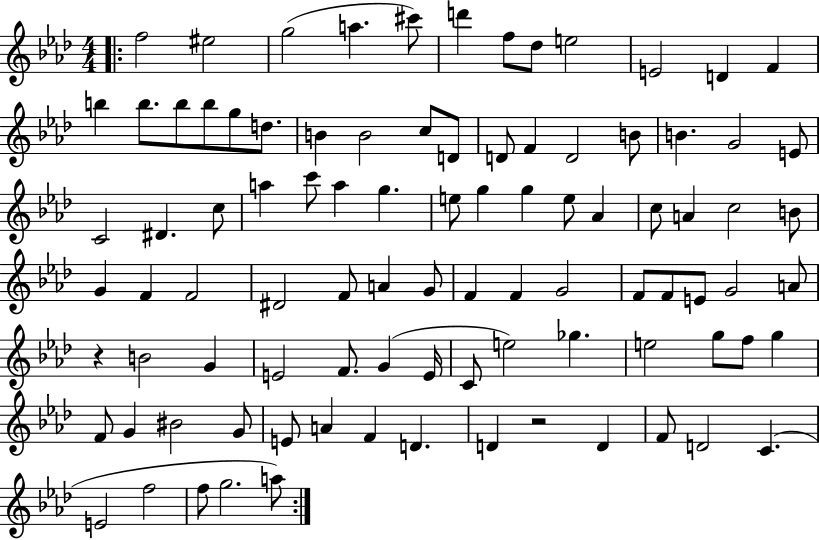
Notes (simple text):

F5/h E#5/h G5/h A5/q. C#6/e D6/q F5/e Db5/e E5/h E4/h D4/q F4/q B5/q B5/e. B5/e B5/e G5/e D5/e. B4/q B4/h C5/e D4/e D4/e F4/q D4/h B4/e B4/q. G4/h E4/e C4/h D#4/q. C5/e A5/q C6/e A5/q G5/q. E5/e G5/q G5/q E5/e Ab4/q C5/e A4/q C5/h B4/e G4/q F4/q F4/h D#4/h F4/e A4/q G4/e F4/q F4/q G4/h F4/e F4/e E4/e G4/h A4/e R/q B4/h G4/q E4/h F4/e. G4/q E4/s C4/e E5/h Gb5/q. E5/h G5/e F5/e G5/q F4/e G4/q B#4/h G4/e E4/e A4/q F4/q D4/q. D4/q R/h D4/q F4/e D4/h C4/q. E4/h F5/h F5/e G5/h. A5/e